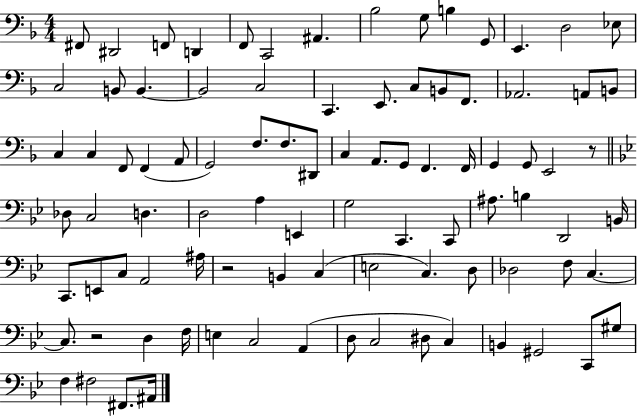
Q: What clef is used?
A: bass